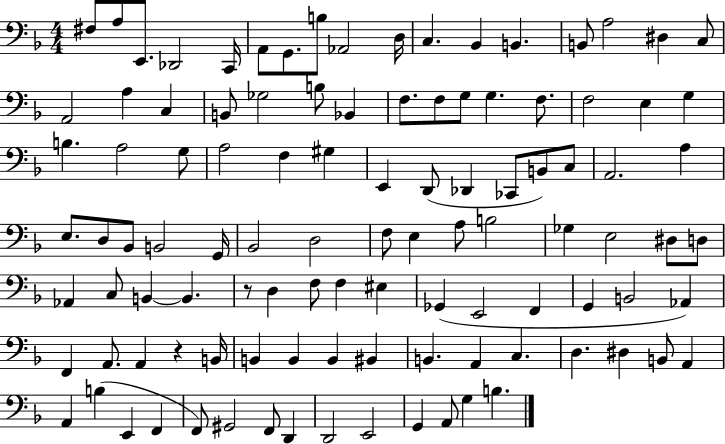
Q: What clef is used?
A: bass